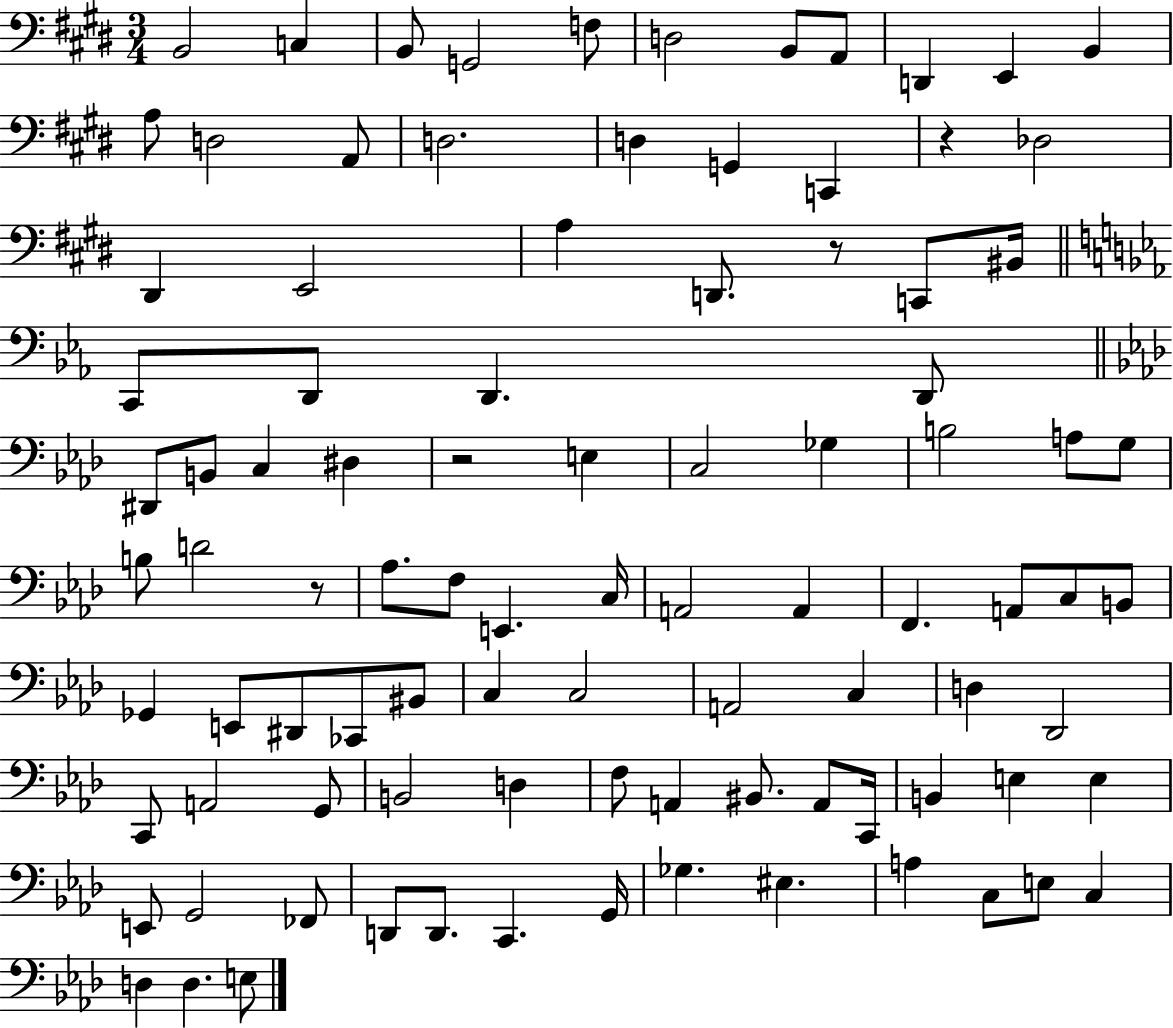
X:1
T:
M:3/4
L:1/8
K:E clef=bass
B,,4 =C,2 | B,, =G,,4 =F, | =D,4 B,, A,, | =D,,2 E,,2 B,,2 |
A, =D,4 A,, | =D,6 | =D,2 =G,,2 =C,,2 | z2 _D,4 |
D,,2 E,,4 | A,2 =D,,3/2 z =C,, ^B,,/2 ||
K:Eb clef=bass
C,, D,, D,,3 D,, ||
K:Fm clef=bass
^D,, =B,, C,2 ^D,2 | z4 =E,2 | C,4 _G,2 | =B,4 =A, G, |
=B, =D4 z | A,3/2 F, =E,,3 C,/2 | =A,,4 =A,,2 | F,,3 =A,, C, =B,, |
_G,,2 =E,, ^D,, _C,, ^B,, | C,2 C,4 | =A,,4 C,2 | =D,2 _D,,4 |
C,, =A,,4 G,, | =B,,4 =D,2 | F, =A,,2 ^B,,3/2 =A,, C,,/2 | =B,,2 =E,2 =E,2 |
=E,, G,,4 _F,, | =D,, =D,,3/2 C,,3 G,,/2 | _G,3 ^E,3 | =A,2 C, =E, C,2 |
=D,2 =D,3 =E, |]